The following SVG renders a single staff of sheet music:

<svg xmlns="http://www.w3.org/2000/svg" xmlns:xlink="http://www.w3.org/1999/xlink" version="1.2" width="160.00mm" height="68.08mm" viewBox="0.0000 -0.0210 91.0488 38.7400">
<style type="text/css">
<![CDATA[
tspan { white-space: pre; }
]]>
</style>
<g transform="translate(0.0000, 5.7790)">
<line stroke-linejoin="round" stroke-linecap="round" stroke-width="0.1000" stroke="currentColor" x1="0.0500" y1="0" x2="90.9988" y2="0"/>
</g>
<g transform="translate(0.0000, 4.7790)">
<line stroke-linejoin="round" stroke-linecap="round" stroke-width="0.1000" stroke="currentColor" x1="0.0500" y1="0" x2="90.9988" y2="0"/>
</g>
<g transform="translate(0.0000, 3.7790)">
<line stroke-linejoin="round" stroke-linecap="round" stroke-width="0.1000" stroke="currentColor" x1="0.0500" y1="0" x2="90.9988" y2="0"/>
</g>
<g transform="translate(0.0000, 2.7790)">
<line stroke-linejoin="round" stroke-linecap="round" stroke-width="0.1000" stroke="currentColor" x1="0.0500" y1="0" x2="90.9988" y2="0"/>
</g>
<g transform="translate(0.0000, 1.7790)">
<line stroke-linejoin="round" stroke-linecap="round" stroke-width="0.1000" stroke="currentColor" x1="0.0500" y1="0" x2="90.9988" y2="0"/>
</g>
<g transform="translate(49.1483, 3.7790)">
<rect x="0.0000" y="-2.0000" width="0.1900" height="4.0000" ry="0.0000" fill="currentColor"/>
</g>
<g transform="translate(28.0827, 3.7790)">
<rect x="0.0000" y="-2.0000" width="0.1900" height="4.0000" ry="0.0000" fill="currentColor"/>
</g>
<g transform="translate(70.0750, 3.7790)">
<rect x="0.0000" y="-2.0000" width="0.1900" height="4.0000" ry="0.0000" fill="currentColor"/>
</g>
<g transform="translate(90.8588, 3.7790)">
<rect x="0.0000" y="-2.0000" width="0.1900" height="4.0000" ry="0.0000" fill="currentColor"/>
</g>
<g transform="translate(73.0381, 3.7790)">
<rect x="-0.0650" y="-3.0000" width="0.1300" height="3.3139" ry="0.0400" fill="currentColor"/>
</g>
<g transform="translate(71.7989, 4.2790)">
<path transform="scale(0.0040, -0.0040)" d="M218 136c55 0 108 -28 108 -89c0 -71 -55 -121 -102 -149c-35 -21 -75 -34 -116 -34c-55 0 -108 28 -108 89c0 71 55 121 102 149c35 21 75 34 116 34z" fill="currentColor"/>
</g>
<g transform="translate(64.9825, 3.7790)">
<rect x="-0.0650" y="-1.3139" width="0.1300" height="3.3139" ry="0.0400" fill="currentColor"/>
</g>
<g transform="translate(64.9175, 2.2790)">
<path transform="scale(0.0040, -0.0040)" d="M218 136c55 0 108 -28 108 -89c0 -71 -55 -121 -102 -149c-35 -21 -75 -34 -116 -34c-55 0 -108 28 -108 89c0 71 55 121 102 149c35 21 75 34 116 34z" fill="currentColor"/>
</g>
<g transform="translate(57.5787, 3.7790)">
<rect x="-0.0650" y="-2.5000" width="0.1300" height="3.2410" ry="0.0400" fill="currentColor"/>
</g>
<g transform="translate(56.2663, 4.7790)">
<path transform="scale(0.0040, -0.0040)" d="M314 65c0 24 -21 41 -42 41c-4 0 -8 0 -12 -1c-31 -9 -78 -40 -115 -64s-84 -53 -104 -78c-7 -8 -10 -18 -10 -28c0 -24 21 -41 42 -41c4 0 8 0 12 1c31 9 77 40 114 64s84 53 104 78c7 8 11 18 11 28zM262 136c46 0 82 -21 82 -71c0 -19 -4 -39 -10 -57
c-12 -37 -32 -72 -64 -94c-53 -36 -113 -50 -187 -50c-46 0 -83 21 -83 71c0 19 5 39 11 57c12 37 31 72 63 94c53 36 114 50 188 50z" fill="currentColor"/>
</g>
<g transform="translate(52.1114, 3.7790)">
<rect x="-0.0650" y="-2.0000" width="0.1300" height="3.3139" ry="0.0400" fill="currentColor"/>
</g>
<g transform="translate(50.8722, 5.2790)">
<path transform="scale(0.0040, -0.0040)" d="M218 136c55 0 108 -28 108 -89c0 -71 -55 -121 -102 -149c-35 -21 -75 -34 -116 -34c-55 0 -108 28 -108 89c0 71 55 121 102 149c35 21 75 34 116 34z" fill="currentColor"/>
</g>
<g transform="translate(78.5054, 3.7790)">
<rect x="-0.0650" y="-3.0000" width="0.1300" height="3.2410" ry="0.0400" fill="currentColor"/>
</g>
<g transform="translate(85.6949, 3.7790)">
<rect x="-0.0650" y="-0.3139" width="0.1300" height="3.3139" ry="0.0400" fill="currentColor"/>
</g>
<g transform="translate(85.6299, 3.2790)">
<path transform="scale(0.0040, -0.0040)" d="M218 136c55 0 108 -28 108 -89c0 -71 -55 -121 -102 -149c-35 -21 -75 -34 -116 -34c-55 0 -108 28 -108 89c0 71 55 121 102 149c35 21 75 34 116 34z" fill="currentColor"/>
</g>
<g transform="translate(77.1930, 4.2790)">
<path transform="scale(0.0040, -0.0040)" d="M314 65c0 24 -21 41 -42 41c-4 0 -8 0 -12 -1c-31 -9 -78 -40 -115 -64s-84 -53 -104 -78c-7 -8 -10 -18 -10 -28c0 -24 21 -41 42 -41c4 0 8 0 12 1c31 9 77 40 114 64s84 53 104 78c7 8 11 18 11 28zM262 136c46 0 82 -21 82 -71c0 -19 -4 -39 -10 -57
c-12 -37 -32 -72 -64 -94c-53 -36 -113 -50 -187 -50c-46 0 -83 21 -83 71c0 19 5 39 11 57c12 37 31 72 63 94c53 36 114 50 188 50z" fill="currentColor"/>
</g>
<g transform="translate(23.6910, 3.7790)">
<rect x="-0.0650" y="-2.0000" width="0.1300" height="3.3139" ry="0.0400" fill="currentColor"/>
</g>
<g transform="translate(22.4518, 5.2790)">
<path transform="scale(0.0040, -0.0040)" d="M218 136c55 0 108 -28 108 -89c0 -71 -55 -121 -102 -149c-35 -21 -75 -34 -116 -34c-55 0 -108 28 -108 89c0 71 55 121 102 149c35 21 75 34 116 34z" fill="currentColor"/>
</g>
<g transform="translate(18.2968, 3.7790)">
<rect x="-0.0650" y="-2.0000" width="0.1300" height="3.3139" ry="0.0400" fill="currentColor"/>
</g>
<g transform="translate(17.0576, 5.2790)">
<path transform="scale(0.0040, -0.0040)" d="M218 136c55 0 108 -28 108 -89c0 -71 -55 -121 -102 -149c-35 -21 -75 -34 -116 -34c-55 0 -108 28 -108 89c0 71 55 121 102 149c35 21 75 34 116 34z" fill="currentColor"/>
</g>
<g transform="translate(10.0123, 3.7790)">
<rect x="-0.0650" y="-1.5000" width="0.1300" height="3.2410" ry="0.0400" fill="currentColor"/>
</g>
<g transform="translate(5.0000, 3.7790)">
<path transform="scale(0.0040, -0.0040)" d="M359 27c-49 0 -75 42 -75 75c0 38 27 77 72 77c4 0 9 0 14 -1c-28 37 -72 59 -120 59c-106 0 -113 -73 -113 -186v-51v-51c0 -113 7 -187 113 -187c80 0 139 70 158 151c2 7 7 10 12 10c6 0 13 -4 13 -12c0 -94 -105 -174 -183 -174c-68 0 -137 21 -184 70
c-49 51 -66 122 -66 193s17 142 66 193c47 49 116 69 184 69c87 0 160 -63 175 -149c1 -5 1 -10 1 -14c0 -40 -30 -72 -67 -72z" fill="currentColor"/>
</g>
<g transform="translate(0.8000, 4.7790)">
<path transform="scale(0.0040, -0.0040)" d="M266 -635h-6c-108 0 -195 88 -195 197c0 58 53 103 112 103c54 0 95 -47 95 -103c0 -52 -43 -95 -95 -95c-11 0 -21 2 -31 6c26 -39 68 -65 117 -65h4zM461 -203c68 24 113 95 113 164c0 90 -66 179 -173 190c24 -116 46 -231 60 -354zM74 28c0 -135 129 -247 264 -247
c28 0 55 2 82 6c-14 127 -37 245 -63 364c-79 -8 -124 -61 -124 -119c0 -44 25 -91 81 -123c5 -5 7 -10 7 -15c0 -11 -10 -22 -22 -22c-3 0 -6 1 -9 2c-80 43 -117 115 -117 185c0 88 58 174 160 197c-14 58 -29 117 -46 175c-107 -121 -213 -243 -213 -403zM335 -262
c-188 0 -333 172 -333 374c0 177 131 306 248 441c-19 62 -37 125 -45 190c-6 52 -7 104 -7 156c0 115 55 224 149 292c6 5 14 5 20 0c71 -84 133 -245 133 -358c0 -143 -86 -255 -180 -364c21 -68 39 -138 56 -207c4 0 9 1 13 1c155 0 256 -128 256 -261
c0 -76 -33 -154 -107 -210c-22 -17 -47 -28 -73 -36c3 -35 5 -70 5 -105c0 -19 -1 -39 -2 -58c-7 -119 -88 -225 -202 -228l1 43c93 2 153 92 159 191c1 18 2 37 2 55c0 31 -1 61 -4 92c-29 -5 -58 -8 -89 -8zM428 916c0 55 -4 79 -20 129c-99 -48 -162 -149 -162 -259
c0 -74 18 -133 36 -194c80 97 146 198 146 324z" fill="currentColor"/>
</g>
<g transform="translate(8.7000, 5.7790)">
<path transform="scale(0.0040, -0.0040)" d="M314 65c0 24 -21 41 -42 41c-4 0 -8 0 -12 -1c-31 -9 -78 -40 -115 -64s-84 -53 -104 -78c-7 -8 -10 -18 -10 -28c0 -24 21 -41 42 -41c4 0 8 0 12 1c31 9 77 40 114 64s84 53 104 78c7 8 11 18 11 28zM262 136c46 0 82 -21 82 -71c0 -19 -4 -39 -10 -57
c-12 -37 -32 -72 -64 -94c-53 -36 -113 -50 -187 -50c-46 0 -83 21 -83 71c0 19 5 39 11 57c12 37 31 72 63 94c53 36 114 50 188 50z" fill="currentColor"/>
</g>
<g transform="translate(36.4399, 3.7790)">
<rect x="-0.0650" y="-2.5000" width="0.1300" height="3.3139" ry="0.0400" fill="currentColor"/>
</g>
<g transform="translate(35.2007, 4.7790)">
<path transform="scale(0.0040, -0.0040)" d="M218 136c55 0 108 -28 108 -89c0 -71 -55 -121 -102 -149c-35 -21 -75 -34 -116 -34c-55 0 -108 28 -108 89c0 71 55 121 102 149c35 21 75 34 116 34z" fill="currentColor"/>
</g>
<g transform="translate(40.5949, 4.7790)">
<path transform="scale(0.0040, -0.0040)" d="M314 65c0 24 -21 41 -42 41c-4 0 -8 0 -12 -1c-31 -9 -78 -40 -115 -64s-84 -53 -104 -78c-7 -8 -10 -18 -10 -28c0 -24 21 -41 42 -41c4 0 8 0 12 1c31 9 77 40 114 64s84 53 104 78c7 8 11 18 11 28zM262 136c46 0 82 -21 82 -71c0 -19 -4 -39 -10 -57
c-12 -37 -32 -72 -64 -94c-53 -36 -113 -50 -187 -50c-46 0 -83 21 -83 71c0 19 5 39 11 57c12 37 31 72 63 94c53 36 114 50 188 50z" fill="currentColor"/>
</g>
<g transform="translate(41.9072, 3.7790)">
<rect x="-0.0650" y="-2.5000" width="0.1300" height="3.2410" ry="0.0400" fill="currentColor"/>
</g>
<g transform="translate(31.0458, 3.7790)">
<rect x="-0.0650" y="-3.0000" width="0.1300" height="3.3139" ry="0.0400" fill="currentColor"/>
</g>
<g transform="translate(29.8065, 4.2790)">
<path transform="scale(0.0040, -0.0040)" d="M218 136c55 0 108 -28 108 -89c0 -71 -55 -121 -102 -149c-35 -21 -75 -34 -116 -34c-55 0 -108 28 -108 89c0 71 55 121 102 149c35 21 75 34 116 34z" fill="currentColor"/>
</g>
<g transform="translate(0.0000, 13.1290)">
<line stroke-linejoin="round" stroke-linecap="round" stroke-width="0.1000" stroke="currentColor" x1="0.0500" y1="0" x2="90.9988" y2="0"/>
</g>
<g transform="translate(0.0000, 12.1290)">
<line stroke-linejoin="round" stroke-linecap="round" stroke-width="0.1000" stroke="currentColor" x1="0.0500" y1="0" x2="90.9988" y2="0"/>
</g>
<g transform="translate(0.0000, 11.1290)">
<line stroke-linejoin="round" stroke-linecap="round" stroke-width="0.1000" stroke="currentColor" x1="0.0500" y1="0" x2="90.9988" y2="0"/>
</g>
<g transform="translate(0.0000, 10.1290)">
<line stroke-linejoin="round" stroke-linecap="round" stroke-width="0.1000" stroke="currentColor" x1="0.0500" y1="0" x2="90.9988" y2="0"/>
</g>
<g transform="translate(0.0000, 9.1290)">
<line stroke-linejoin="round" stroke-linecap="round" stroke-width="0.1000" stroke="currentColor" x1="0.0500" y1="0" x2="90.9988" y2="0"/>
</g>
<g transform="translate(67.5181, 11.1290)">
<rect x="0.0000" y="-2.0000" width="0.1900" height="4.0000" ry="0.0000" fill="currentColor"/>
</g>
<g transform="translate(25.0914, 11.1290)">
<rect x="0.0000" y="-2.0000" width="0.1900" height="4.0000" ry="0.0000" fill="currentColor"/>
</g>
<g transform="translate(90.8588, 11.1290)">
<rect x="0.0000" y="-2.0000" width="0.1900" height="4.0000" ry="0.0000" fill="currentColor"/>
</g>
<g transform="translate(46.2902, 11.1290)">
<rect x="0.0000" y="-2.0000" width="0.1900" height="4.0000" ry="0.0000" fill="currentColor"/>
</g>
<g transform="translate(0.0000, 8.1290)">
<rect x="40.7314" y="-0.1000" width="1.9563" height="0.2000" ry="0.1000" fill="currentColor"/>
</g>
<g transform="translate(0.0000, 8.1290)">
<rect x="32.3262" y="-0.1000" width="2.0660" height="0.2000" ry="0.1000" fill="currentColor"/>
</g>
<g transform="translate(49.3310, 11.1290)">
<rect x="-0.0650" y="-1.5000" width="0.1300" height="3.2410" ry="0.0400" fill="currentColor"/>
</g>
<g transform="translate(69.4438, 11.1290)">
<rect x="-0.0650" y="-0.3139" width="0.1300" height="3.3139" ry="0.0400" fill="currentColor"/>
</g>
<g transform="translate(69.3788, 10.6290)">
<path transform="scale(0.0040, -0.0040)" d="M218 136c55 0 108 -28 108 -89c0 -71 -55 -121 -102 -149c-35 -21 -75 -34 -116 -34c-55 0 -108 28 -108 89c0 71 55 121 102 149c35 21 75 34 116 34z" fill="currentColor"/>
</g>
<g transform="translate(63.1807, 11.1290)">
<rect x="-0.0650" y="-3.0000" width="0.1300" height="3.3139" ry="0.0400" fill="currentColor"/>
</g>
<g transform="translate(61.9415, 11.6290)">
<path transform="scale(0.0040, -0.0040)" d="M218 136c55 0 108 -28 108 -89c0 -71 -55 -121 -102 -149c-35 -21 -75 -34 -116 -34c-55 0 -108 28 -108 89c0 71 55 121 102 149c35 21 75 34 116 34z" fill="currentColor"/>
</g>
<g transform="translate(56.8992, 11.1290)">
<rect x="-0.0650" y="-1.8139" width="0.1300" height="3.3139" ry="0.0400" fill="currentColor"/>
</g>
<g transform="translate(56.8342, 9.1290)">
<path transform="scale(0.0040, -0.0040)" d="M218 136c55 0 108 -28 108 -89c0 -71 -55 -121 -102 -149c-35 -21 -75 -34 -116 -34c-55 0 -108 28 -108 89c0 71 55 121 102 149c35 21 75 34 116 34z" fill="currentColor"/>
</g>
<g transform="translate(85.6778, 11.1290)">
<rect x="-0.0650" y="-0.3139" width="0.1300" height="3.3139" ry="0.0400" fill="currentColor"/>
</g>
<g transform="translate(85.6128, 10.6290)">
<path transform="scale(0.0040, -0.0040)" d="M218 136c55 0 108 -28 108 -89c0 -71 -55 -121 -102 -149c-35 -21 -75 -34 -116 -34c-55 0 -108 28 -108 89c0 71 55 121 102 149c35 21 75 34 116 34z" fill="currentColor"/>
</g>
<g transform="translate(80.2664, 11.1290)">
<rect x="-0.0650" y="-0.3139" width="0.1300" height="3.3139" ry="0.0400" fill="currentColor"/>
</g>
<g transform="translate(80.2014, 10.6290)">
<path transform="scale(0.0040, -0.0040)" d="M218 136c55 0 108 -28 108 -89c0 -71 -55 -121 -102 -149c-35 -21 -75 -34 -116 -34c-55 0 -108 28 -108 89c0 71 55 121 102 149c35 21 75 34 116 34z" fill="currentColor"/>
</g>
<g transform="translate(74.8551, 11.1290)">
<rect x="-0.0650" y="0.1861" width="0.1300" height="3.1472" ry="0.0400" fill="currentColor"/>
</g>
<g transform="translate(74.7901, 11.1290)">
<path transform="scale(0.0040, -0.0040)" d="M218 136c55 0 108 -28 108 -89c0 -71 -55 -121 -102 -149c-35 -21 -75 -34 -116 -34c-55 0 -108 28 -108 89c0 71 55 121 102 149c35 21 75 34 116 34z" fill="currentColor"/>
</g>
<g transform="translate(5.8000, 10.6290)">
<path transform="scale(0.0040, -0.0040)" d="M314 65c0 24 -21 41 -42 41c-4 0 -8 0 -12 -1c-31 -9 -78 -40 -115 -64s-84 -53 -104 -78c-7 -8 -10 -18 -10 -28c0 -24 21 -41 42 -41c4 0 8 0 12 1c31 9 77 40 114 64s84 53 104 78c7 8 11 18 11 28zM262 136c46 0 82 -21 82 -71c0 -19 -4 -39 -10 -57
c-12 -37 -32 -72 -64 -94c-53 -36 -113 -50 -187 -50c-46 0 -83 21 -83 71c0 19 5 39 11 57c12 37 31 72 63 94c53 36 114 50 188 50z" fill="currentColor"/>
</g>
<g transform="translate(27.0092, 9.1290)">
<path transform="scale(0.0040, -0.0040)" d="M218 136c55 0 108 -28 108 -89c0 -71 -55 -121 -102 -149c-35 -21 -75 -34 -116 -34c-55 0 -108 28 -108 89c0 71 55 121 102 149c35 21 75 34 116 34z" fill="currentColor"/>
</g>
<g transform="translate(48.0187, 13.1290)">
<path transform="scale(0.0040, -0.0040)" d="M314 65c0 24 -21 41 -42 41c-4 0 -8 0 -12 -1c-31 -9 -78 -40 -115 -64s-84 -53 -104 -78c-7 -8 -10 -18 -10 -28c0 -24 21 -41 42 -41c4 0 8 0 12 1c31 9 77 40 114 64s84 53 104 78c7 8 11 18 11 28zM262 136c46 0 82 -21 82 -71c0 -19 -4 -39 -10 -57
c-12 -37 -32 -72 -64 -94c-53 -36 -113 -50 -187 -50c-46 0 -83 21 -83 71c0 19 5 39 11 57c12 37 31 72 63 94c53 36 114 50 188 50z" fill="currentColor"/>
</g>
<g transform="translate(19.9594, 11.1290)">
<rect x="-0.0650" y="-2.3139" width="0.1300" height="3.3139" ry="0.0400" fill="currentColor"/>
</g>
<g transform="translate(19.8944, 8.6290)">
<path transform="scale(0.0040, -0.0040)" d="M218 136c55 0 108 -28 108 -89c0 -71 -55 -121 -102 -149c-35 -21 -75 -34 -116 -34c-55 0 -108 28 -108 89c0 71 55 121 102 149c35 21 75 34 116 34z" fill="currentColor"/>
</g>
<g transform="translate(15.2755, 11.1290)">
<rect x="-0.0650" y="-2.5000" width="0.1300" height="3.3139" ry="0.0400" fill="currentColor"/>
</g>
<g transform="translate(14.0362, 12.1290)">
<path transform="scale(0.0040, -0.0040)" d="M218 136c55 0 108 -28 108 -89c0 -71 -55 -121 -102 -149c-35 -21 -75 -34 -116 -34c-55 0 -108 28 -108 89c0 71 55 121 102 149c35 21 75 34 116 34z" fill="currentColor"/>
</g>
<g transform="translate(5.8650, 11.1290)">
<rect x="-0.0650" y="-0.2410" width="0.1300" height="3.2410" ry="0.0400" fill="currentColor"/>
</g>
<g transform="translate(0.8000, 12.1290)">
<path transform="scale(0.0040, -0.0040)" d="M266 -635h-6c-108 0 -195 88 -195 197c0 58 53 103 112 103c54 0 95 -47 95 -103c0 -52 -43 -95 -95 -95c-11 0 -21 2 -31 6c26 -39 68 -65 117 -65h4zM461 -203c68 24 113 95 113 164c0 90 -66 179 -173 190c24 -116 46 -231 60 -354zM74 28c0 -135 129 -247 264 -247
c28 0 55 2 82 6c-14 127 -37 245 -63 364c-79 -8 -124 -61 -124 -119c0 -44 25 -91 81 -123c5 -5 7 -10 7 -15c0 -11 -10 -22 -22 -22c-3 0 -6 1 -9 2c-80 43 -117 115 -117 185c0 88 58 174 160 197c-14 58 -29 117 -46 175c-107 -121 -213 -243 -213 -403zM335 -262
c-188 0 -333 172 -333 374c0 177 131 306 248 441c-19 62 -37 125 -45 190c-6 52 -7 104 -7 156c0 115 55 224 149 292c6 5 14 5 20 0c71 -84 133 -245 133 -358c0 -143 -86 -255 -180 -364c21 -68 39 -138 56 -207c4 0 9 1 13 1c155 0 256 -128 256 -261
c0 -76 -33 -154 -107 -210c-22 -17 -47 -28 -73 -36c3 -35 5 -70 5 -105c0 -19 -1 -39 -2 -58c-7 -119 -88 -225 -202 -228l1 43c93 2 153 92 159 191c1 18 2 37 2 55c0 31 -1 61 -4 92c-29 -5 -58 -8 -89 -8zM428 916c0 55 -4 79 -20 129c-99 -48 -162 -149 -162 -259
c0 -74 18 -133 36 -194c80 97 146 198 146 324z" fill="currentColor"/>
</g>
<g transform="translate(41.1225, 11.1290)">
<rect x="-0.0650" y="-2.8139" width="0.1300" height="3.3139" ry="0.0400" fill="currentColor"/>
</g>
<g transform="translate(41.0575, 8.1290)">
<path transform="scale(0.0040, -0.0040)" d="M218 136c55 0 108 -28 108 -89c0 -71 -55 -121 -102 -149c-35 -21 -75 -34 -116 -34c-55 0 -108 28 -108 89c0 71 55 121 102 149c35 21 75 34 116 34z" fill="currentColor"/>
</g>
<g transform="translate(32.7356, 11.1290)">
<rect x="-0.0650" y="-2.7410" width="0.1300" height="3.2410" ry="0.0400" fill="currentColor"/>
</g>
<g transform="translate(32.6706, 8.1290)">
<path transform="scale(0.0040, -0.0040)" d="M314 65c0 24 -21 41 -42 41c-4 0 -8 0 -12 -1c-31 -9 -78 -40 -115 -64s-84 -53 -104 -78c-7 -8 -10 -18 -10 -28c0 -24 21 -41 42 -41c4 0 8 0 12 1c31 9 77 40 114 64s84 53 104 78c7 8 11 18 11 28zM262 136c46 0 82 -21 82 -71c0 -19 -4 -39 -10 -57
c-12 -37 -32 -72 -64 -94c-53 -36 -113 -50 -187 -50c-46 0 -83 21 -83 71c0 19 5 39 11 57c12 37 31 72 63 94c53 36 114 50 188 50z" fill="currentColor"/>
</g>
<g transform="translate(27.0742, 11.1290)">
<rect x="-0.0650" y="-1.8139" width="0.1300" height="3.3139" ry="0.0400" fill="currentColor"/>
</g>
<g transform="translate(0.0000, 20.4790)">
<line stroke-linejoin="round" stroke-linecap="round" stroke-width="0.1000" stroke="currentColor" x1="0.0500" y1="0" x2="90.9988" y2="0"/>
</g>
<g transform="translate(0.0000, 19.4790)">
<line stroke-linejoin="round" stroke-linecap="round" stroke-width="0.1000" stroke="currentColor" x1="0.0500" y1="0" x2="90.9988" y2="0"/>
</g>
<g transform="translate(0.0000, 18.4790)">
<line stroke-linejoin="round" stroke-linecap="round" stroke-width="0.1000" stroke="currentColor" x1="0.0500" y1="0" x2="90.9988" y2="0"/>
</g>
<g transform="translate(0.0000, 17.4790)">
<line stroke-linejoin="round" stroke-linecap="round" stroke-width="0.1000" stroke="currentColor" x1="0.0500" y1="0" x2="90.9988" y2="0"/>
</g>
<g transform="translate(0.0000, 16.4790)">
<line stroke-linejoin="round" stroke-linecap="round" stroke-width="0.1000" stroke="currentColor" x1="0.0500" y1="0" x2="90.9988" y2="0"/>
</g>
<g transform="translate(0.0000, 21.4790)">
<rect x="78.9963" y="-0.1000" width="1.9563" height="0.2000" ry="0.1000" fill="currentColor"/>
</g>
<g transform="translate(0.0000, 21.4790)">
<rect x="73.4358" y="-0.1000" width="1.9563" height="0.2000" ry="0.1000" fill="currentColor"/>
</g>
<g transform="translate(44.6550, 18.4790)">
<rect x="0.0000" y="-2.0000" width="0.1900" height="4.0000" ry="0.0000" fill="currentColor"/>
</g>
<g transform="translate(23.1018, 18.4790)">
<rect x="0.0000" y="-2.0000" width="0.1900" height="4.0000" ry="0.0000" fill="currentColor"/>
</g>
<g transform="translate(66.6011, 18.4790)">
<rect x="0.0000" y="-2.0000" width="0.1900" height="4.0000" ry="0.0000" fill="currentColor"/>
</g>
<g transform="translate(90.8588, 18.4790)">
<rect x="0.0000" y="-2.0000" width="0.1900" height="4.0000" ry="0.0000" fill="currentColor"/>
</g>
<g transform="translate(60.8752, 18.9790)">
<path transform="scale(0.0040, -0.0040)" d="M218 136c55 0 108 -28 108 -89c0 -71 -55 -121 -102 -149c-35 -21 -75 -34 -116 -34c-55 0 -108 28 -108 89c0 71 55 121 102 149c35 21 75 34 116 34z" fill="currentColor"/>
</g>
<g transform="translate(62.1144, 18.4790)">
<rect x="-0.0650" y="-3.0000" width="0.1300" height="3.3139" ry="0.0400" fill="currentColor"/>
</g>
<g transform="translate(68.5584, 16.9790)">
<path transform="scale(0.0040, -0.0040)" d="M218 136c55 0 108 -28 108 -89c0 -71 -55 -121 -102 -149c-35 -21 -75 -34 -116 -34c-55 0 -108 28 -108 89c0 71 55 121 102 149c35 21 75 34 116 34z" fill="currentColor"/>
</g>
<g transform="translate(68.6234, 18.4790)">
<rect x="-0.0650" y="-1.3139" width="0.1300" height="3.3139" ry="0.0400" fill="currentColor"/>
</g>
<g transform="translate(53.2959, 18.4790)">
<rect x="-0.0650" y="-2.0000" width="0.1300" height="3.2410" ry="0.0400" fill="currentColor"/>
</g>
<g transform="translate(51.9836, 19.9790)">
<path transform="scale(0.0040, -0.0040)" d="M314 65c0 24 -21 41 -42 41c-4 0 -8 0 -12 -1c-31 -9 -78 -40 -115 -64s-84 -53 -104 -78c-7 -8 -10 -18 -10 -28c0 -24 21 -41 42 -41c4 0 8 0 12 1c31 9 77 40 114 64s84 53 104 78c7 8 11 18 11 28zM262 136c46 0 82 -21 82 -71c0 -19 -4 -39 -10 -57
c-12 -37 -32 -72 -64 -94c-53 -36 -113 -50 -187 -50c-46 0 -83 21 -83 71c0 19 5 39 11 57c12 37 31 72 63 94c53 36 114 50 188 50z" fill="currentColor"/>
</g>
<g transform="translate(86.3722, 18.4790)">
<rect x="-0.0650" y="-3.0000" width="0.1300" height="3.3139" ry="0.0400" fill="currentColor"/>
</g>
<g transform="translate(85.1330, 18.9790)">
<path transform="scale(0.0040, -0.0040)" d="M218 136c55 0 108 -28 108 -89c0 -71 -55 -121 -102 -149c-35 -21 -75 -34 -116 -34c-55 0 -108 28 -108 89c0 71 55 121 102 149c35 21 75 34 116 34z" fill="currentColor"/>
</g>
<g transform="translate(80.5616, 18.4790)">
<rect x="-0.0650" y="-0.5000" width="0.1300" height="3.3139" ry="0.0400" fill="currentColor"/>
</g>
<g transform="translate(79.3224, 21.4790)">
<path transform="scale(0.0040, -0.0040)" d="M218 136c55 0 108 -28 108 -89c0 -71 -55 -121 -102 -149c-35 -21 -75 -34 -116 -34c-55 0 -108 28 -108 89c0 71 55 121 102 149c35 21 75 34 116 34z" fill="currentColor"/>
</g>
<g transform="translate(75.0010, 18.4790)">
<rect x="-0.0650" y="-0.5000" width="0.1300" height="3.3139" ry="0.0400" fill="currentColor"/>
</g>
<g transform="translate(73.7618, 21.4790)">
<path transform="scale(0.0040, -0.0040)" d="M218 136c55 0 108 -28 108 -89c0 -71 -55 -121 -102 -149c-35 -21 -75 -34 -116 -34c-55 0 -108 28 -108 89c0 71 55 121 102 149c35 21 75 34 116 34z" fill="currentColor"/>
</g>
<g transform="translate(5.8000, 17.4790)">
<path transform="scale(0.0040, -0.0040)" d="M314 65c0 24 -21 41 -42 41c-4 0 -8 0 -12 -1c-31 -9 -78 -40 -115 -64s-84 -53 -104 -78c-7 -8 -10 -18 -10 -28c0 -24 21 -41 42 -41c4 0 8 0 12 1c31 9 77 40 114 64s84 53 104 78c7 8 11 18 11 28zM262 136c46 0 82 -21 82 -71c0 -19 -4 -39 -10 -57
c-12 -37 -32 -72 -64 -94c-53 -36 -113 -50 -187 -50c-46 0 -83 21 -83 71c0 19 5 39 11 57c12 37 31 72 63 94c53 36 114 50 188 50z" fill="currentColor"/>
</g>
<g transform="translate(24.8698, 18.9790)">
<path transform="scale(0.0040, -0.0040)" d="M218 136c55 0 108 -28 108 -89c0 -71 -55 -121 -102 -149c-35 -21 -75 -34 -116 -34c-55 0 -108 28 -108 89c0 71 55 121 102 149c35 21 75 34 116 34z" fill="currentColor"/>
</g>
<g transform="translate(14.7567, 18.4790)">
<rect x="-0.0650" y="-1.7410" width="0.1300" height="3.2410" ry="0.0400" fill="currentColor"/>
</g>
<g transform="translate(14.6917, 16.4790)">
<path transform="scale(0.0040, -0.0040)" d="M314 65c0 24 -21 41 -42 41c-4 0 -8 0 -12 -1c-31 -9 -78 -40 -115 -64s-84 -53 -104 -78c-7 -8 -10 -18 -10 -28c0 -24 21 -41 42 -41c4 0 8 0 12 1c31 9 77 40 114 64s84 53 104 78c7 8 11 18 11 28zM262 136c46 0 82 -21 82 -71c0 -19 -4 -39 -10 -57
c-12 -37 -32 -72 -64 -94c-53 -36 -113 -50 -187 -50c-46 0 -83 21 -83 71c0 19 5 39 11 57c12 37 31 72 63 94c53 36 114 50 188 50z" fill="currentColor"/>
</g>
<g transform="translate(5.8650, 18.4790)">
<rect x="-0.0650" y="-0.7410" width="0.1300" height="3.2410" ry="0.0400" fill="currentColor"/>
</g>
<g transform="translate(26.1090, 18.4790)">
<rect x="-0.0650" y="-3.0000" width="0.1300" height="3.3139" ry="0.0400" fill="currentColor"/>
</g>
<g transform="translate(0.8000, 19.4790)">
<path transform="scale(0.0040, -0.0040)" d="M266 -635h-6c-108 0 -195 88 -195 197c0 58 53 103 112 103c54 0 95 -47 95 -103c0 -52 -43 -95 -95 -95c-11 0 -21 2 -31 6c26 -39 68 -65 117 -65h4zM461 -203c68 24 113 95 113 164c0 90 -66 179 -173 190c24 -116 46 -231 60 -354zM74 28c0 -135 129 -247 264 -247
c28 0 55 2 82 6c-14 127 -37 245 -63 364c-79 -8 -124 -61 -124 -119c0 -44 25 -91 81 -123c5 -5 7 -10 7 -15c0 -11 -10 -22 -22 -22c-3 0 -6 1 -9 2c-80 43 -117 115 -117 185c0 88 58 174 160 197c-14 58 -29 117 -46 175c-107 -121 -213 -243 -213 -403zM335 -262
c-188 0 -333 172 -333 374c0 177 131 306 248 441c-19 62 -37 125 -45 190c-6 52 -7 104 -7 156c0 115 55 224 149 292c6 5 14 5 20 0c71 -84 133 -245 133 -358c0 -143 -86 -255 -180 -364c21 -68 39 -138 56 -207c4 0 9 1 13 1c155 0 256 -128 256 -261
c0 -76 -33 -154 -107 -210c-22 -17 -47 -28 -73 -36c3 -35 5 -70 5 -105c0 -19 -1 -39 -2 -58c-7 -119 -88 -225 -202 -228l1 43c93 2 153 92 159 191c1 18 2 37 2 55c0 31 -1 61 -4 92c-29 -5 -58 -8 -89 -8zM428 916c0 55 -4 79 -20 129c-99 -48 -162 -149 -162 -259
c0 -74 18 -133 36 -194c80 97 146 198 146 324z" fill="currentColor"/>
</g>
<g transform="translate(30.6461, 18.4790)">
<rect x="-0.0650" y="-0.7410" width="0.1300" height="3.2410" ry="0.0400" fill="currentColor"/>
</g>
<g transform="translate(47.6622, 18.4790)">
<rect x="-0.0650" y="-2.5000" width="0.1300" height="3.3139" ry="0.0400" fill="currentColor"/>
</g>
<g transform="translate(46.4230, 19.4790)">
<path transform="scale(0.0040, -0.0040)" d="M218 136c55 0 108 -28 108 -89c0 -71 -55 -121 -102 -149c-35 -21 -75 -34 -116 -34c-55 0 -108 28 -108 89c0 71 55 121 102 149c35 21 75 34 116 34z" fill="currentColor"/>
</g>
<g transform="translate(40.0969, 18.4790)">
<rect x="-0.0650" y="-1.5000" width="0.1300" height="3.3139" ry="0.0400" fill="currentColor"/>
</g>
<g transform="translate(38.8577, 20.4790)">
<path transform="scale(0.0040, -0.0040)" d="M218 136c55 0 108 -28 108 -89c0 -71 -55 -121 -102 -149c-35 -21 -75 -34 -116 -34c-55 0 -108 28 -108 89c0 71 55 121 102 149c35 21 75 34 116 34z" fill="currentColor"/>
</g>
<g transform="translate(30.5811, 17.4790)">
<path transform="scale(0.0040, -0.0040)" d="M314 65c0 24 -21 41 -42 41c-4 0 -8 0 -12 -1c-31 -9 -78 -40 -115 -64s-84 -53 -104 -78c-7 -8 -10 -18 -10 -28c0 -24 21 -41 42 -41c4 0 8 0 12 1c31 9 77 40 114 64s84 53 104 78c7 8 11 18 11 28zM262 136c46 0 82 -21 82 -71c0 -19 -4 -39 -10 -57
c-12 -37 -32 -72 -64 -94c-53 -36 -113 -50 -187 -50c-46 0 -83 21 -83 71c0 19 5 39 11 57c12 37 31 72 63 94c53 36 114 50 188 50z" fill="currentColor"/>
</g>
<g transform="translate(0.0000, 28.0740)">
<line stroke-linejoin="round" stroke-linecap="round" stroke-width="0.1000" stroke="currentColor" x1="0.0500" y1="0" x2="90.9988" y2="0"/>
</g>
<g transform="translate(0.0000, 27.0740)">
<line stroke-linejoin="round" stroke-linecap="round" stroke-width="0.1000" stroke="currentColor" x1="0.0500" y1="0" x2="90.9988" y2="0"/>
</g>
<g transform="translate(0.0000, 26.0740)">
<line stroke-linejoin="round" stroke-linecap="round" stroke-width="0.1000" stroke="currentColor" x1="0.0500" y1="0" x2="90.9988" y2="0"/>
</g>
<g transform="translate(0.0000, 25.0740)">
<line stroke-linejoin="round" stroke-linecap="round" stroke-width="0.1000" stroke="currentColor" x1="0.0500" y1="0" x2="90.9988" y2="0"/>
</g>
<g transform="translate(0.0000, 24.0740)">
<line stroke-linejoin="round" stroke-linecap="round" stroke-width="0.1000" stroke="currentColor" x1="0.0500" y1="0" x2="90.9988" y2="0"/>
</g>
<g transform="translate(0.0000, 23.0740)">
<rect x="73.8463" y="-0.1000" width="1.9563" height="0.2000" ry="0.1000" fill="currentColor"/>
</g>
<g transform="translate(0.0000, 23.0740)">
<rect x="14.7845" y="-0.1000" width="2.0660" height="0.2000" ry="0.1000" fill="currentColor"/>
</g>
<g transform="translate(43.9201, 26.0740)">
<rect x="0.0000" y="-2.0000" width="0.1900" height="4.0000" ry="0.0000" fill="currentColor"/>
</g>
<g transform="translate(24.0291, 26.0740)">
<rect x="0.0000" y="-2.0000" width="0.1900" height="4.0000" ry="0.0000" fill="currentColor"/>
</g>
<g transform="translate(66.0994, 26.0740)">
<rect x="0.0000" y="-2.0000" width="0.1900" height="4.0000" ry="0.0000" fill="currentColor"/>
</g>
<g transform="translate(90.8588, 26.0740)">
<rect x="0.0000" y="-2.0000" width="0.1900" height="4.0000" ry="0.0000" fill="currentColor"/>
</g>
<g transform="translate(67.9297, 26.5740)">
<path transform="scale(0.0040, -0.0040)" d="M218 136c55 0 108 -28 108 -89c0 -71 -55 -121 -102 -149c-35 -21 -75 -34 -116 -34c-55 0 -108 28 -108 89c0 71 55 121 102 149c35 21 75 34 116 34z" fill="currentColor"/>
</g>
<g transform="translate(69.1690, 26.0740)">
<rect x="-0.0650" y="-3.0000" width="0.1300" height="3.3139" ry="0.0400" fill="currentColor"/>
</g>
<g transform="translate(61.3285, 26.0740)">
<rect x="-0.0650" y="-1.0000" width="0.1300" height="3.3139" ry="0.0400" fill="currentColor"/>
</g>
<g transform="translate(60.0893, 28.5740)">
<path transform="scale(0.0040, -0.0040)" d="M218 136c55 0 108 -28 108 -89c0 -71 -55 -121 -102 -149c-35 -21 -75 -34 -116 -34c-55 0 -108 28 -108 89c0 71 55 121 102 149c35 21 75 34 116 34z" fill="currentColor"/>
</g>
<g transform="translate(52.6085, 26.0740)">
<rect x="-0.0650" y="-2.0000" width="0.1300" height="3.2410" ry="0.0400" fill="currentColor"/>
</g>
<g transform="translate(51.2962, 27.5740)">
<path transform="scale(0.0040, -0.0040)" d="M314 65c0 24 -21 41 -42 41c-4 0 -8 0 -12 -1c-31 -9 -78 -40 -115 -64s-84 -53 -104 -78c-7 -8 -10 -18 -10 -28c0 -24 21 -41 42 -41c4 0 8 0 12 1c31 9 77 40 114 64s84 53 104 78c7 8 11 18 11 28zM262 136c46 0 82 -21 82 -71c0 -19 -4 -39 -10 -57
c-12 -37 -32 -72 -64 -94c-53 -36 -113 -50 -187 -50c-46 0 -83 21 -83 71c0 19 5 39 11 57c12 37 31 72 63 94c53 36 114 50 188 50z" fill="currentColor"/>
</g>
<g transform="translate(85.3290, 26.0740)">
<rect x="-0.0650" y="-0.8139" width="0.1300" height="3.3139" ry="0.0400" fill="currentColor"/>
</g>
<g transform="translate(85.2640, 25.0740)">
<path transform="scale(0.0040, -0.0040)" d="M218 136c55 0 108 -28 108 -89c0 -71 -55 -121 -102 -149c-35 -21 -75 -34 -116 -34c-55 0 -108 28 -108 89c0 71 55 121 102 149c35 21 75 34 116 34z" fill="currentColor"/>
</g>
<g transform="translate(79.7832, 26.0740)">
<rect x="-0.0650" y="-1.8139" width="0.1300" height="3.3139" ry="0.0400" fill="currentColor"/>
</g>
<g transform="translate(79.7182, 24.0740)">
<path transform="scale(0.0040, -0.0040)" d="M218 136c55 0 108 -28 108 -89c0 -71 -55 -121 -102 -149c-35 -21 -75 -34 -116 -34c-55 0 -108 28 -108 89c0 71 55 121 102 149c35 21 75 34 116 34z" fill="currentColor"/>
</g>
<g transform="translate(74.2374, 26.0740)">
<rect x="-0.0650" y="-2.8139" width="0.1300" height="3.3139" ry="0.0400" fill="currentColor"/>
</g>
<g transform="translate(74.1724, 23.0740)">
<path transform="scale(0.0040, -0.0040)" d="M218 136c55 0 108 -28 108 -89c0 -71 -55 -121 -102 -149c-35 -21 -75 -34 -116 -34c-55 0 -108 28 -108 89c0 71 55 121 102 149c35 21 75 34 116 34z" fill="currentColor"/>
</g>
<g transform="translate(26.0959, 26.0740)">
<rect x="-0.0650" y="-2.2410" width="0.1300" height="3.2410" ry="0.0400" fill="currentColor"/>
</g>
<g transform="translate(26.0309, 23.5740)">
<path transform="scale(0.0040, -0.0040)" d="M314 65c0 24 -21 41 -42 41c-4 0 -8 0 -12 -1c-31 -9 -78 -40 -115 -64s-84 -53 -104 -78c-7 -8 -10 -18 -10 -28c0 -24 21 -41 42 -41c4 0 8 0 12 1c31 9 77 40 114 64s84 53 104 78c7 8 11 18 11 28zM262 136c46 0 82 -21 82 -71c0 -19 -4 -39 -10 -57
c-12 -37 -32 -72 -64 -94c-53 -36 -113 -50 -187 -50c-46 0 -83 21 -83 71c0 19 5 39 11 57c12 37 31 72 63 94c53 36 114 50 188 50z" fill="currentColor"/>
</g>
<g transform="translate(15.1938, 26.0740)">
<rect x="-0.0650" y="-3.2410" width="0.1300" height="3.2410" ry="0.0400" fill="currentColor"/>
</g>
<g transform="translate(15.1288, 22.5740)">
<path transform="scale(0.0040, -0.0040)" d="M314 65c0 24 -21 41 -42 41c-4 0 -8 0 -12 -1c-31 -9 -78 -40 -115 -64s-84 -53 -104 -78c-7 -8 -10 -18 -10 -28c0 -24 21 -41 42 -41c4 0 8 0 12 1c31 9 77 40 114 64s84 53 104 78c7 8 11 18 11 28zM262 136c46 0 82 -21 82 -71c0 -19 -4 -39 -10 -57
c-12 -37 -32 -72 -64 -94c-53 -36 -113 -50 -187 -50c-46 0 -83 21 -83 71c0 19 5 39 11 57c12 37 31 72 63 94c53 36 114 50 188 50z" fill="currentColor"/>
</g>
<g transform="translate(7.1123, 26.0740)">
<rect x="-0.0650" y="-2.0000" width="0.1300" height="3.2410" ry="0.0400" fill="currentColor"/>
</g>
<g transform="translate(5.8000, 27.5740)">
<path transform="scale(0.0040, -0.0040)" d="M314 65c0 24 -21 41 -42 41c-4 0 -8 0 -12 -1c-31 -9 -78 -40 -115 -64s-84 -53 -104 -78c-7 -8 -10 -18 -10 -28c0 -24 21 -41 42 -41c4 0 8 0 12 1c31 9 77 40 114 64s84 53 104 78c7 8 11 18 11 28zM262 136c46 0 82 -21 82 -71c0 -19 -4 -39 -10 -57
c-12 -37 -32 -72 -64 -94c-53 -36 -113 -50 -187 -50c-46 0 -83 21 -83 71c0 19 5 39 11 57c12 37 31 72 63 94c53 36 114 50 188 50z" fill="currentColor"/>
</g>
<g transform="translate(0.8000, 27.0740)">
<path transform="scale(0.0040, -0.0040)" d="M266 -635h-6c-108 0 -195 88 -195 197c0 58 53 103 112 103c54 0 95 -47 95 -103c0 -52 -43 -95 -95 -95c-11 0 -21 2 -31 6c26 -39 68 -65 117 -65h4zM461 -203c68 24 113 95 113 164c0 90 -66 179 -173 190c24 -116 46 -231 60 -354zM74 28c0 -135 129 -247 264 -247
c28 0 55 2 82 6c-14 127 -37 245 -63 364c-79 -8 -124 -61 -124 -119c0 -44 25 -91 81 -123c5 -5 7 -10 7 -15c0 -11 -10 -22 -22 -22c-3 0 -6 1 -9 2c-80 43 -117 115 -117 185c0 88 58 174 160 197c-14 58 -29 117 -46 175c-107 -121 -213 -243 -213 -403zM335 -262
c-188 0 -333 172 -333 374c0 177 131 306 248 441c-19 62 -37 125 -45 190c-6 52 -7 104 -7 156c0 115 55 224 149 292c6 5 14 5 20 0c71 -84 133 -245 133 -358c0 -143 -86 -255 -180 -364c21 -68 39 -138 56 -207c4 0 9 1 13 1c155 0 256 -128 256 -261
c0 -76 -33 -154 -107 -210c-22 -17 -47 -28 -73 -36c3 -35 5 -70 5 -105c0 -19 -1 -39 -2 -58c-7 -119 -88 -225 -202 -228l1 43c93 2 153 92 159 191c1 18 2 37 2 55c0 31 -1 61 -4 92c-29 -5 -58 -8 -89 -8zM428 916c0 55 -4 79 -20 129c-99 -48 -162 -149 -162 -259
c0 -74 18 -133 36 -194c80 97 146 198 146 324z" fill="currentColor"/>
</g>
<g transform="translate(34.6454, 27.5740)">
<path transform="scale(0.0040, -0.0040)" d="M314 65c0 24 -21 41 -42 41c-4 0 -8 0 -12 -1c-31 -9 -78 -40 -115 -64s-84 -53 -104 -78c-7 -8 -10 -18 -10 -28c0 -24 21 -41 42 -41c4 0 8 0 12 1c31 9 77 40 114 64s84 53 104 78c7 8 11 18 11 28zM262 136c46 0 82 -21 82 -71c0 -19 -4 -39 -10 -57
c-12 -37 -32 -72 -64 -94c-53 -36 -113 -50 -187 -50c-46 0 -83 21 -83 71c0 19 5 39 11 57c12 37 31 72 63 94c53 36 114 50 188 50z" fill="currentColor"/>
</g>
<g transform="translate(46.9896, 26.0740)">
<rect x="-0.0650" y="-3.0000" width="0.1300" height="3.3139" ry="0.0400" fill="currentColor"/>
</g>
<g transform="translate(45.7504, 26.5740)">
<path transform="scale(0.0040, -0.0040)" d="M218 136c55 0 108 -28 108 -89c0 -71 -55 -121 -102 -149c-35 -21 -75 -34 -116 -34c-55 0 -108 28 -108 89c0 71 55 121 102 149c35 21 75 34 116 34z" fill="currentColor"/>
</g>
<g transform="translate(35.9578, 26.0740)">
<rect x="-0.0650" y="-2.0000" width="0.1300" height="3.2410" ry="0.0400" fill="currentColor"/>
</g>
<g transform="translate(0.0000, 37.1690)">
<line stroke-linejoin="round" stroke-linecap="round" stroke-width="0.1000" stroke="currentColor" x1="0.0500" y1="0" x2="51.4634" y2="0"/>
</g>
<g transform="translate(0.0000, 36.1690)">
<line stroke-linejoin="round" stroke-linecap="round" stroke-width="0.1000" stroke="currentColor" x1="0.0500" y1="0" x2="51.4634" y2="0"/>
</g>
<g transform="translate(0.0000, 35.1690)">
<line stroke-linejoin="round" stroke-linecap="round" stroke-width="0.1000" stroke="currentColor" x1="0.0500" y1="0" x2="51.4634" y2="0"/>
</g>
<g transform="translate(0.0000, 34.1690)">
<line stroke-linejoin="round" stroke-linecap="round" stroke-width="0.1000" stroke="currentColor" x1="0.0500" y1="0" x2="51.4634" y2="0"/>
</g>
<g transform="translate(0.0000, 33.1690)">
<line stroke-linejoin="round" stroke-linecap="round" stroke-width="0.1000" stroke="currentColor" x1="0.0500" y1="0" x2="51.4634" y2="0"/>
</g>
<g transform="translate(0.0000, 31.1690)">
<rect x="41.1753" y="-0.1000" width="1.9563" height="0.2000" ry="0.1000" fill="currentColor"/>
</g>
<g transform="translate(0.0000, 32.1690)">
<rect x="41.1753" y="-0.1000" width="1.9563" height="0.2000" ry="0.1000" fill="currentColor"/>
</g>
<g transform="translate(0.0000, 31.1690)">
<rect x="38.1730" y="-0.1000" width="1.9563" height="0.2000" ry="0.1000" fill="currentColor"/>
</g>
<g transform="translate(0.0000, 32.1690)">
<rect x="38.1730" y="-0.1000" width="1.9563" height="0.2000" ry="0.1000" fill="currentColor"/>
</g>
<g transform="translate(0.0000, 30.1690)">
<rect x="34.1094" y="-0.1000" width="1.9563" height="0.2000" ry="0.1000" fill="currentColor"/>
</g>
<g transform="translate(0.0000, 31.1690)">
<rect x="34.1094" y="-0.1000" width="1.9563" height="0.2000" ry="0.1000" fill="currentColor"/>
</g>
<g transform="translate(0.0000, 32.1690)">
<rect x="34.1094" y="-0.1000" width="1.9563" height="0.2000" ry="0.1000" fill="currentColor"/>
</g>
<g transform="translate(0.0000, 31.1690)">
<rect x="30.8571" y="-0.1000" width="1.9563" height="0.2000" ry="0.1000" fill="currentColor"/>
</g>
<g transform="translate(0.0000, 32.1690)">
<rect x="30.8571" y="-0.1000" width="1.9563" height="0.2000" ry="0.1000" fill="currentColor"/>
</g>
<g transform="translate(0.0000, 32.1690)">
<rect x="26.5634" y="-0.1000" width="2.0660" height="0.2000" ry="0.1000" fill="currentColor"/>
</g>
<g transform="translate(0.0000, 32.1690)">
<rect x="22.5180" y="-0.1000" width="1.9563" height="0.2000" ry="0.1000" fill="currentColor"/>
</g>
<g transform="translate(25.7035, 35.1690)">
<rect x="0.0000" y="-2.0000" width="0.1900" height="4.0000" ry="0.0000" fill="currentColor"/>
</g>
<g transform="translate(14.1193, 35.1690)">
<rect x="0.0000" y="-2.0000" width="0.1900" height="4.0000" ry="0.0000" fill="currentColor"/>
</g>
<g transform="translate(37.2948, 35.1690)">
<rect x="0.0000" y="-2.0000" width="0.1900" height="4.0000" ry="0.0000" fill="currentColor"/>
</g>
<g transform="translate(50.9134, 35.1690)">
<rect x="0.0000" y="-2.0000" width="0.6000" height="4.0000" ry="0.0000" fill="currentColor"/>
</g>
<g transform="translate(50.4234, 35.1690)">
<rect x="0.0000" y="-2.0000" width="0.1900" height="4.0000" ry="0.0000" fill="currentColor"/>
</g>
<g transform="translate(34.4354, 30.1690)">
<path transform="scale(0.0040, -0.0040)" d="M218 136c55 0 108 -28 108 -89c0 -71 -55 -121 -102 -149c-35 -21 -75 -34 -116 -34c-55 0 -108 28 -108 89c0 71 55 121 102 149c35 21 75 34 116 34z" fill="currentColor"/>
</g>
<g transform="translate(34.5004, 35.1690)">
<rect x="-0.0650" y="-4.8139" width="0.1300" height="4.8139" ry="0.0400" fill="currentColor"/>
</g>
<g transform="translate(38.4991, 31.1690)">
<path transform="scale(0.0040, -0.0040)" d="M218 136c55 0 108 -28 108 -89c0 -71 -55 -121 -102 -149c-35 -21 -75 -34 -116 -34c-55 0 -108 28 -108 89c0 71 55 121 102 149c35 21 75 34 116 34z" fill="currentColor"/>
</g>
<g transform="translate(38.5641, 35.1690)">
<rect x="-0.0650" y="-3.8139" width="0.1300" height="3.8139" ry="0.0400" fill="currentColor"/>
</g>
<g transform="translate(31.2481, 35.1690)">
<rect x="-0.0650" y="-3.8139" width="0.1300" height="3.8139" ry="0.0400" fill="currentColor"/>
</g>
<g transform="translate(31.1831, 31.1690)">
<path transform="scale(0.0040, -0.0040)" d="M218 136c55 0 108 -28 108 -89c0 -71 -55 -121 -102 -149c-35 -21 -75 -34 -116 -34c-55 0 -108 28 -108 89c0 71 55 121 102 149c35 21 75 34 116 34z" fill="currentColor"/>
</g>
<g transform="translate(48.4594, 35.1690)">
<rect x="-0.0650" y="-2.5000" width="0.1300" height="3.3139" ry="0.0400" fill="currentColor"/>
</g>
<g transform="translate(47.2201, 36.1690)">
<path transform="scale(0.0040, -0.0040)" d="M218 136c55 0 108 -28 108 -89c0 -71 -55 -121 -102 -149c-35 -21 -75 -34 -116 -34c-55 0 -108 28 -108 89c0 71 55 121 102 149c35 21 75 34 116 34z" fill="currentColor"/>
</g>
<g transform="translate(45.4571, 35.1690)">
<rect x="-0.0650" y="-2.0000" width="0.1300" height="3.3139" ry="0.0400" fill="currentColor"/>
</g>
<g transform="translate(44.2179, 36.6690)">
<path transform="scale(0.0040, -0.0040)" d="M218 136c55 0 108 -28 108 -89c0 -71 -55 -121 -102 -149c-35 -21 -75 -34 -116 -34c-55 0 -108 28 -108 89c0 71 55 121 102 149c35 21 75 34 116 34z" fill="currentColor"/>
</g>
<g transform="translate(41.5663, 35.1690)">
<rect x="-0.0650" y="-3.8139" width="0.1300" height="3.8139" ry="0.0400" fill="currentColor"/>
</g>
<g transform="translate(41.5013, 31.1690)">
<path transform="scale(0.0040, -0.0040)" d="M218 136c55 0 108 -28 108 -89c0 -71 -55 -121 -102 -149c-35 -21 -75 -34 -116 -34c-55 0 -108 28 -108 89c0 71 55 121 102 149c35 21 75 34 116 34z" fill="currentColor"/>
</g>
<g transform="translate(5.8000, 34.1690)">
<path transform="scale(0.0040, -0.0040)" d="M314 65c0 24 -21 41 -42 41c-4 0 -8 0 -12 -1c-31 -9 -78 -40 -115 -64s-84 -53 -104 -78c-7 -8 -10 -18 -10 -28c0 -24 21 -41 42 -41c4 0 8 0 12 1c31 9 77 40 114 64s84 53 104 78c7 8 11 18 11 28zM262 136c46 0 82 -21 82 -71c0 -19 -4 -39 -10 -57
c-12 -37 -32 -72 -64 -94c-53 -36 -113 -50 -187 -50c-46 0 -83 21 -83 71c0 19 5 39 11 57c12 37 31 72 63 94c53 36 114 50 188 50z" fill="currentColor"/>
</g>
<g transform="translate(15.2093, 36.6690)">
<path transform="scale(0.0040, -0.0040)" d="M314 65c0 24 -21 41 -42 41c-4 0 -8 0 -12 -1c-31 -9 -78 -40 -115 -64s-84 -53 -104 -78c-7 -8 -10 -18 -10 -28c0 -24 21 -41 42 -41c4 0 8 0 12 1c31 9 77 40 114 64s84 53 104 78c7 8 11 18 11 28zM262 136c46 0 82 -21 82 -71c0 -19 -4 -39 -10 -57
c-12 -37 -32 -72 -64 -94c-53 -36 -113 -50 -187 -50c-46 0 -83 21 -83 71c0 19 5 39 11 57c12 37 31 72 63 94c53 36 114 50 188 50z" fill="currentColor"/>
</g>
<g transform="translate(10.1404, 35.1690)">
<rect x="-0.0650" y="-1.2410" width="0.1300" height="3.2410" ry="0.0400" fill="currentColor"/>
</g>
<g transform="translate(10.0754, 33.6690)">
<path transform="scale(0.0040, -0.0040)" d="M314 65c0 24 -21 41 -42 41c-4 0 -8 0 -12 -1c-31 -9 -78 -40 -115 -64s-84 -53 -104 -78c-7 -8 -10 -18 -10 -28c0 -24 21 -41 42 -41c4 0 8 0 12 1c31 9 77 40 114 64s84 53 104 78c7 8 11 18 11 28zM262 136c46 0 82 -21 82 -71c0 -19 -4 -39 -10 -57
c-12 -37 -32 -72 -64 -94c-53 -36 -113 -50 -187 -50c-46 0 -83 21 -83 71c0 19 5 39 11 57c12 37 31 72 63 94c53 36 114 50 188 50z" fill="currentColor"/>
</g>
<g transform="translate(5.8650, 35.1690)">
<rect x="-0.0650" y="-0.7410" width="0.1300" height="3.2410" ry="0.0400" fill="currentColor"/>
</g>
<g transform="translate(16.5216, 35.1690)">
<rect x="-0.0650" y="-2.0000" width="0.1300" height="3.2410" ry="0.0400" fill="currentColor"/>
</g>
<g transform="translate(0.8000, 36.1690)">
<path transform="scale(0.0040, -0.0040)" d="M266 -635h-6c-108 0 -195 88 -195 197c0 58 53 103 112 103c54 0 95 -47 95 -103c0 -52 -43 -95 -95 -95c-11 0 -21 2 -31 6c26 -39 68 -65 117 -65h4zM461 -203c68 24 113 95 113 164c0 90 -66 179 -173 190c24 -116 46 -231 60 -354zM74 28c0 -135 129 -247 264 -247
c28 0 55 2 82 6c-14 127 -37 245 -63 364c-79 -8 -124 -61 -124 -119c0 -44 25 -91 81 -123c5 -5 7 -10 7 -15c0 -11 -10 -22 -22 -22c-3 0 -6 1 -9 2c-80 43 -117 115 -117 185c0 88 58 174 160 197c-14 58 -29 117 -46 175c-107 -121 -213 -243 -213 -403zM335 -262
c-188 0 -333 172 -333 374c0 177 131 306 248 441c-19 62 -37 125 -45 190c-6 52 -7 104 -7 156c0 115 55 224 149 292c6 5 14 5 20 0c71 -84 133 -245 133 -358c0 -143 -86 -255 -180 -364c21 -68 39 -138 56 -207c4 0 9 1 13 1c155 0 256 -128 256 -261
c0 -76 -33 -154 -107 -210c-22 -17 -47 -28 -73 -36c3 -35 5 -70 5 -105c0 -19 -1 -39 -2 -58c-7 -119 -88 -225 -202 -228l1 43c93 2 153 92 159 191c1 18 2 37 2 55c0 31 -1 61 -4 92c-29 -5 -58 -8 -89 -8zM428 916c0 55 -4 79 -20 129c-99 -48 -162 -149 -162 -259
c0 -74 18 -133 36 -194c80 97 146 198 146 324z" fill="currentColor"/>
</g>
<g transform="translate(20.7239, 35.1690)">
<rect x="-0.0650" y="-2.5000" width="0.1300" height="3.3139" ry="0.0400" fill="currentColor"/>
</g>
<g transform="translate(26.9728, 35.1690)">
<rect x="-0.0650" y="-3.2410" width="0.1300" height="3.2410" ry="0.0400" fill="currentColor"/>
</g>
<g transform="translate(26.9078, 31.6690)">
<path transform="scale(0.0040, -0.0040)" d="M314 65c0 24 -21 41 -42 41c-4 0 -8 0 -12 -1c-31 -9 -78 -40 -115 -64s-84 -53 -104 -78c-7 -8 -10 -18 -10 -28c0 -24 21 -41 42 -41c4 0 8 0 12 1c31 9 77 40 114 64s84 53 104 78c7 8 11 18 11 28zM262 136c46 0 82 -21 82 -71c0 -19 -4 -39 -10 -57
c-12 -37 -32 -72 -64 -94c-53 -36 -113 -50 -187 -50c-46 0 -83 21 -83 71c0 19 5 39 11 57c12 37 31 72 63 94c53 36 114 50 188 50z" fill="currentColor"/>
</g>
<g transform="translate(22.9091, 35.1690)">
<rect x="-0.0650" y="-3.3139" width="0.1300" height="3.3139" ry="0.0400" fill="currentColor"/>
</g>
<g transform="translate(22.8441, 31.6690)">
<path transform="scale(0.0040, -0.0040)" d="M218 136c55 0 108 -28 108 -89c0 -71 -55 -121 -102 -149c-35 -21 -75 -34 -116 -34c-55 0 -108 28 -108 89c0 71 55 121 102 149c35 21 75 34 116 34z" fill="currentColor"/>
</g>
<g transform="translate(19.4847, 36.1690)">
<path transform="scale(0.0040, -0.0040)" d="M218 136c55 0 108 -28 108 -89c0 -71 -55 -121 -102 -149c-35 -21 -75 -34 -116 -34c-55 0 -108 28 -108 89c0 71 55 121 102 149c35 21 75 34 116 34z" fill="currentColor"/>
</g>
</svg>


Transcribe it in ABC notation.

X:1
T:
M:C
L:1/8
K:C
E4 F2 F2 | A2 G2 G4 | F2 G4 e2 | A2 A4 c2 |
c4 G2 g2 | f2 a4 a2 | E4 f2 A2 | c2 B2 c2 c2 |
d4 f4 | A2 d4 E2 | G2 F4 A2 | e2 C2 C2 A2 |
F4 b4 | g4 F4 | A2 F4 D2 | A2 a2 f2 d2 |
d4 e4 | F4 G2 b2 | b4 c'2 e'2 | c'2 c'2 F2 G2 |]